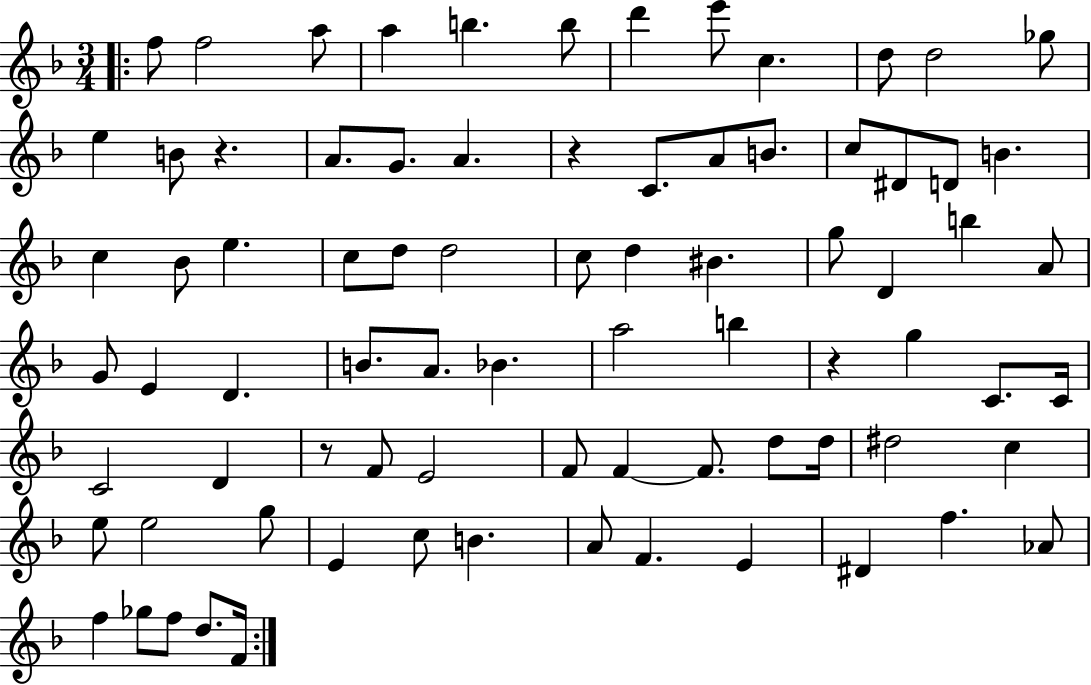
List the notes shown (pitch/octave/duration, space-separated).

F5/e F5/h A5/e A5/q B5/q. B5/e D6/q E6/e C5/q. D5/e D5/h Gb5/e E5/q B4/e R/q. A4/e. G4/e. A4/q. R/q C4/e. A4/e B4/e. C5/e D#4/e D4/e B4/q. C5/q Bb4/e E5/q. C5/e D5/e D5/h C5/e D5/q B#4/q. G5/e D4/q B5/q A4/e G4/e E4/q D4/q. B4/e. A4/e. Bb4/q. A5/h B5/q R/q G5/q C4/e. C4/s C4/h D4/q R/e F4/e E4/h F4/e F4/q F4/e. D5/e D5/s D#5/h C5/q E5/e E5/h G5/e E4/q C5/e B4/q. A4/e F4/q. E4/q D#4/q F5/q. Ab4/e F5/q Gb5/e F5/e D5/e. F4/s